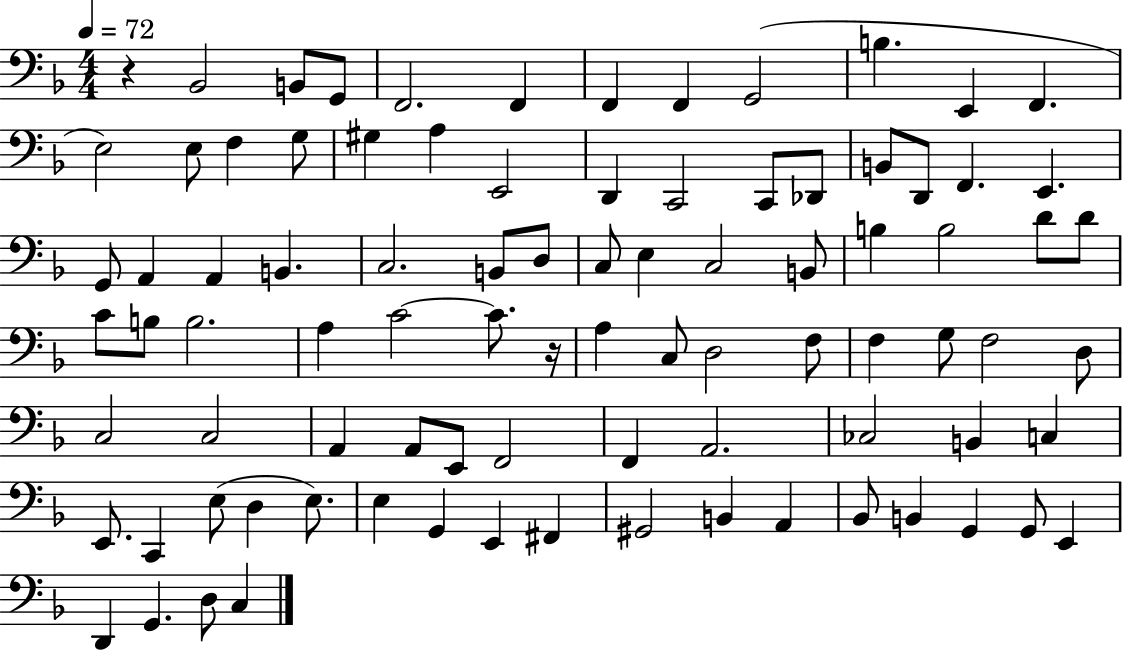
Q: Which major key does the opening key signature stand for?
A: F major